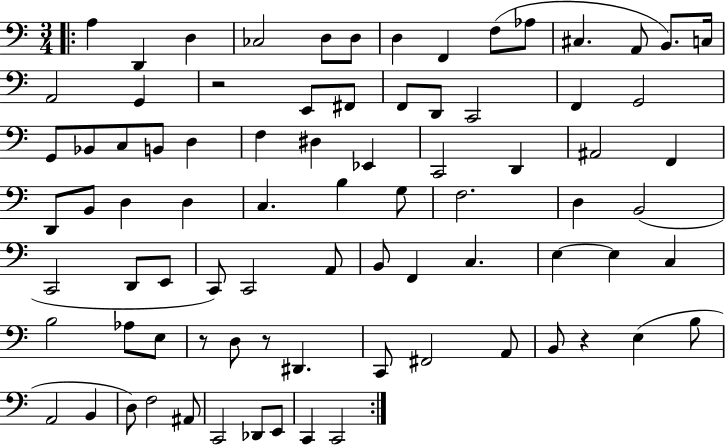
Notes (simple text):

A3/q D2/q D3/q Cb3/h D3/e D3/e D3/q F2/q F3/e Ab3/e C#3/q. A2/e B2/e. C3/s A2/h G2/q R/h E2/e F#2/e F2/e D2/e C2/h F2/q G2/h G2/e Bb2/e C3/e B2/e D3/q F3/q D#3/q Eb2/q C2/h D2/q A#2/h F2/q D2/e B2/e D3/q D3/q C3/q. B3/q G3/e F3/h. D3/q B2/h C2/h D2/e E2/e C2/e C2/h A2/e B2/e F2/q C3/q. E3/q E3/q C3/q B3/h Ab3/e E3/e R/e D3/e R/e D#2/q. C2/e F#2/h A2/e B2/e R/q E3/q B3/e A2/h B2/q D3/e F3/h A#2/e C2/h Db2/e E2/e C2/q C2/h